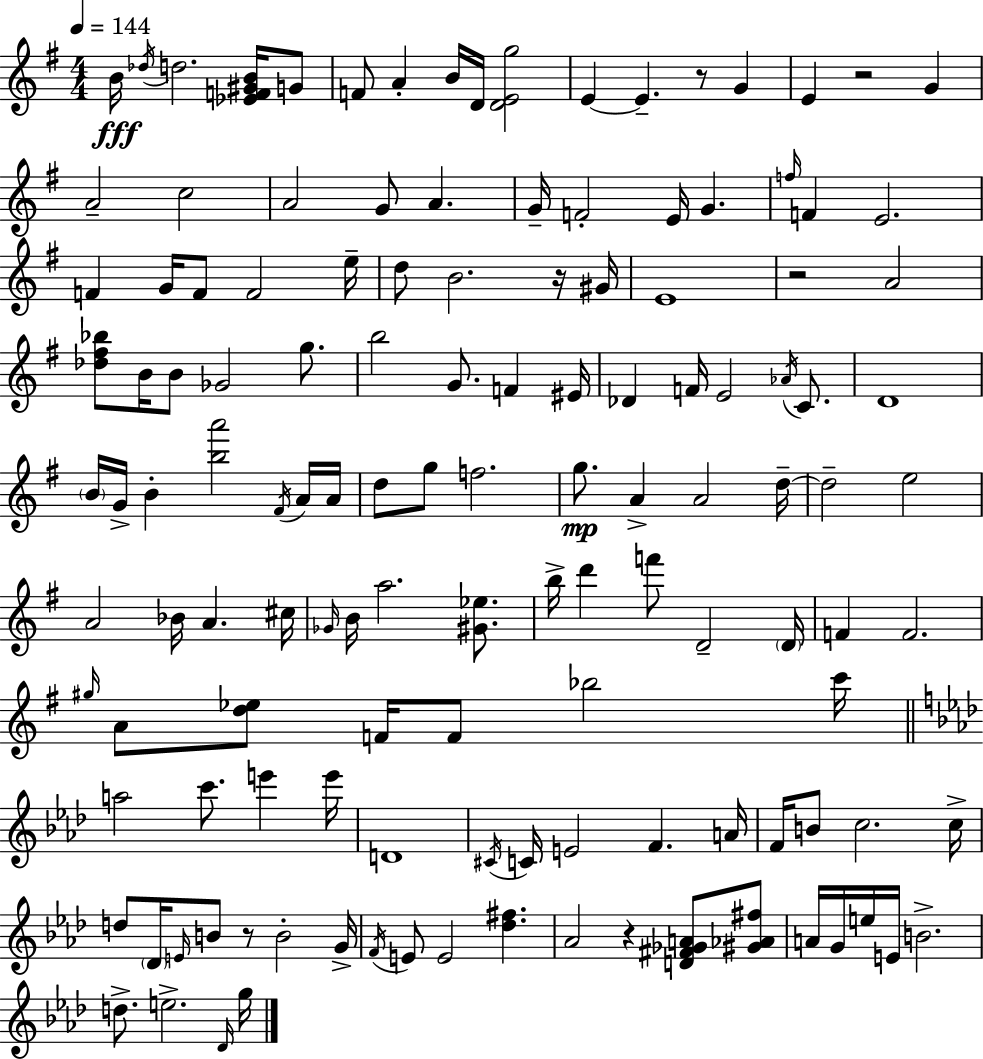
{
  \clef treble
  \numericTimeSignature
  \time 4/4
  \key e \minor
  \tempo 4 = 144
  b'16\fff \acciaccatura { des''16 } d''2. <ees' f' gis' b'>16 g'8 | f'8 a'4-. b'16 d'16 <d' e' g''>2 | e'4~ e'4.-- r8 g'4 | e'4 r2 g'4 | \break a'2-- c''2 | a'2 g'8 a'4. | g'16-- f'2-. e'16 g'4. | \grace { f''16 } f'4 e'2. | \break f'4 g'16 f'8 f'2 e''16-- | d''8 b'2. r16 gis'16 | e'1 | r2 a'2 | \break <des'' fis'' bes''>8 b'16 b'8 ges'2 g''8. | b''2 g'8. f'4 eis'16 | des'4 f'16 e'2 \acciaccatura { aes'16 } c'8. | d'1 | \break \parenthesize b'16 g'16-> b'4-. <b'' a'''>2 \acciaccatura { fis'16 } a'16 a'16 | d''8 g''8 f''2. | g''8.\mp a'4-> a'2 d''16--~ | d''2-- e''2 | \break a'2 bes'16 a'4. cis''16 | \grace { ges'16 } b'16 a''2. <gis' ees''>8. | b''16-> d'''4 f'''8 d'2-- \parenthesize d'16 | f'4 f'2. | \break \grace { gis''16 } a'8 <d'' ees''>8 f'16 f'8 bes''2 c'''16 | \bar "||" \break \key aes \major a''2 c'''8. e'''4 e'''16 | d'1 | \acciaccatura { cis'16 } c'16 e'2 f'4. a'16 | f'16 b'8 c''2. c''16-> | \break d''8 \parenthesize des'16 \grace { e'16 } b'8 r8 b'2-. g'16-> | \acciaccatura { f'16 } e'8 e'2 <des'' fis''>4. | aes'2 r4 <d' fis' ges' a'>8 <gis' aes' fis''>8 | a'16 g'16 e''16 e'16 b'2.-> | \break d''8.-> e''2.-> \grace { des'16 } g''16 | \bar "|."
}